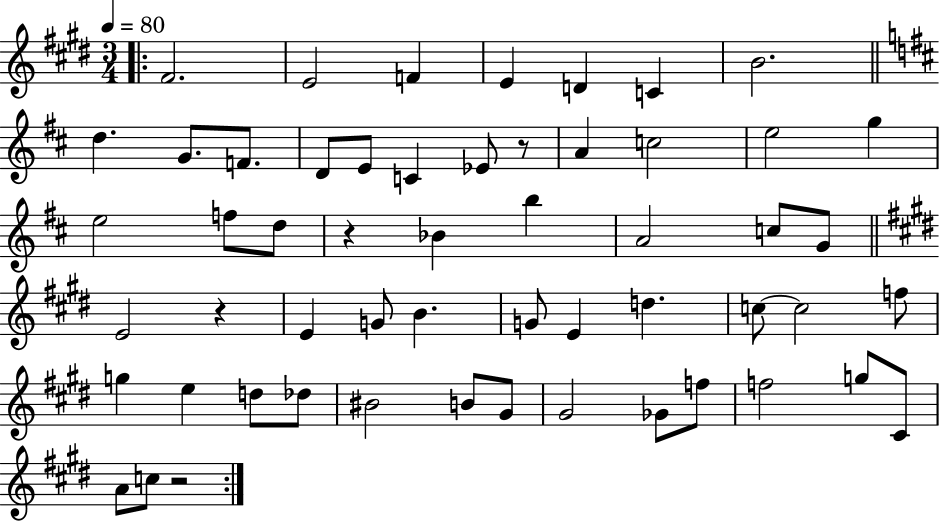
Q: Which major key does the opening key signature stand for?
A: E major